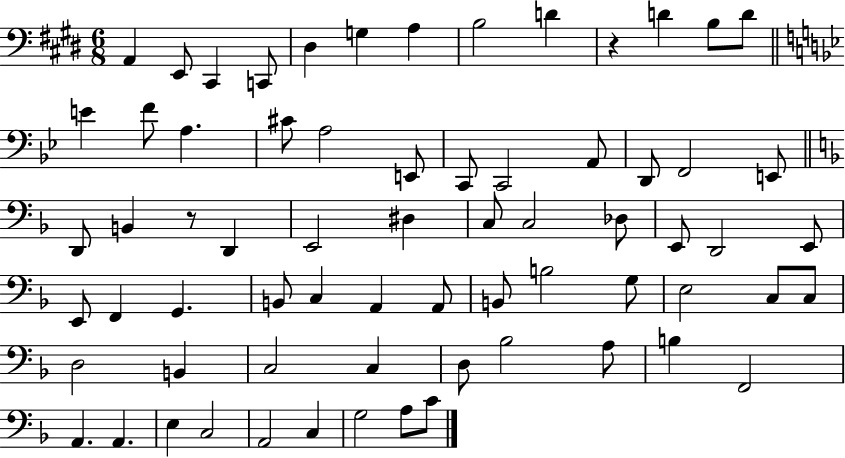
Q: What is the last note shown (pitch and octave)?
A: C4